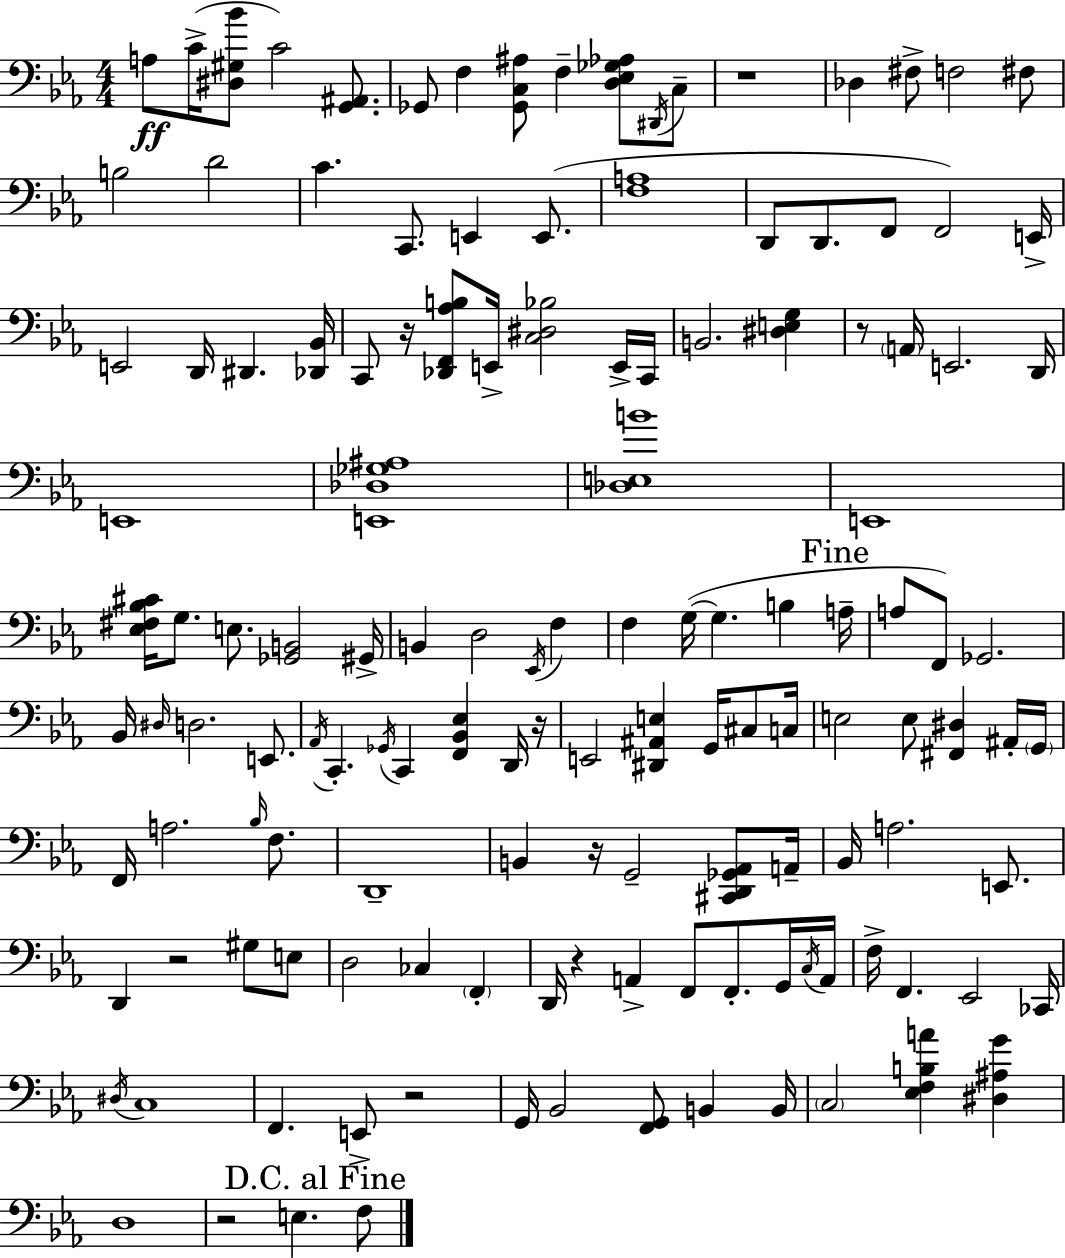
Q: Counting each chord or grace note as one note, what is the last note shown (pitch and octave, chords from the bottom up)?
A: F3